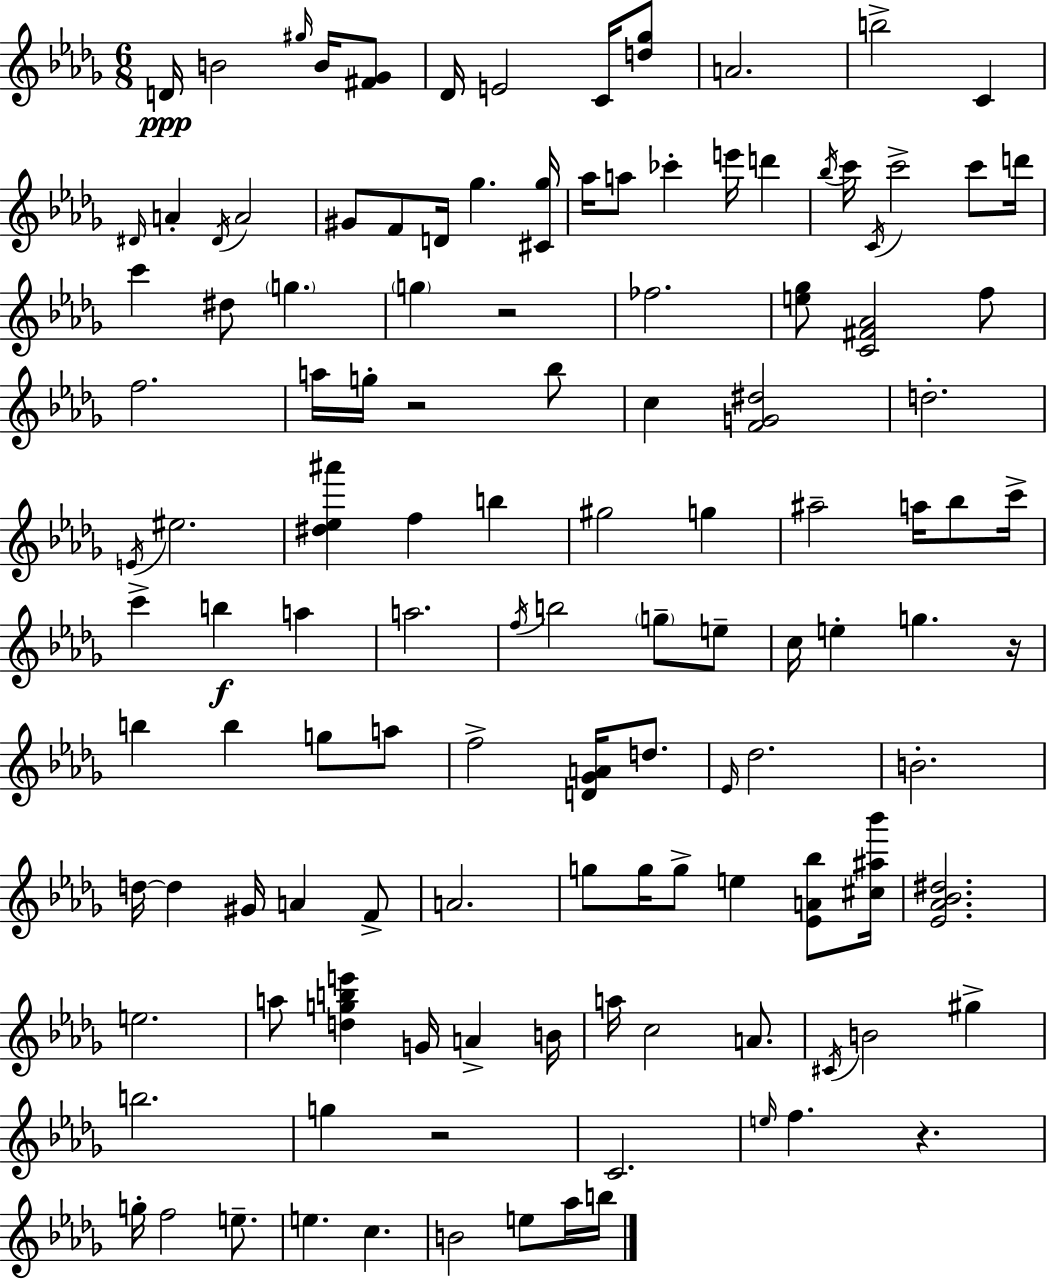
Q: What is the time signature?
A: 6/8